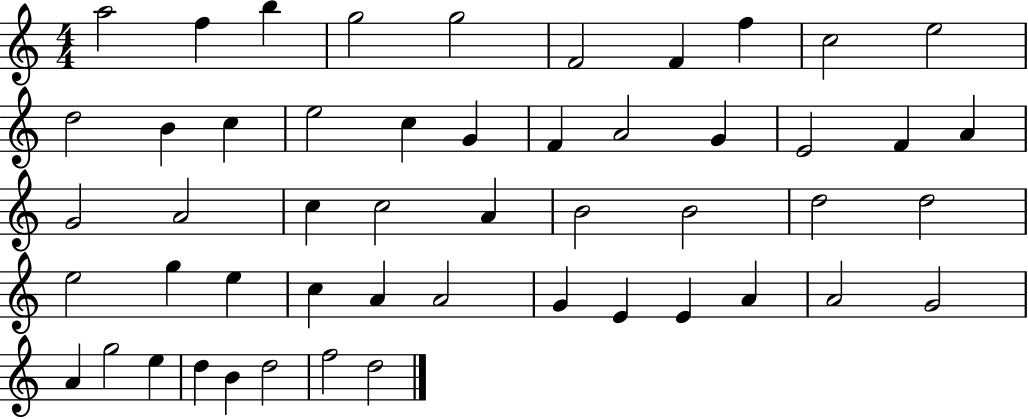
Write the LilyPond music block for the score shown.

{
  \clef treble
  \numericTimeSignature
  \time 4/4
  \key c \major
  a''2 f''4 b''4 | g''2 g''2 | f'2 f'4 f''4 | c''2 e''2 | \break d''2 b'4 c''4 | e''2 c''4 g'4 | f'4 a'2 g'4 | e'2 f'4 a'4 | \break g'2 a'2 | c''4 c''2 a'4 | b'2 b'2 | d''2 d''2 | \break e''2 g''4 e''4 | c''4 a'4 a'2 | g'4 e'4 e'4 a'4 | a'2 g'2 | \break a'4 g''2 e''4 | d''4 b'4 d''2 | f''2 d''2 | \bar "|."
}